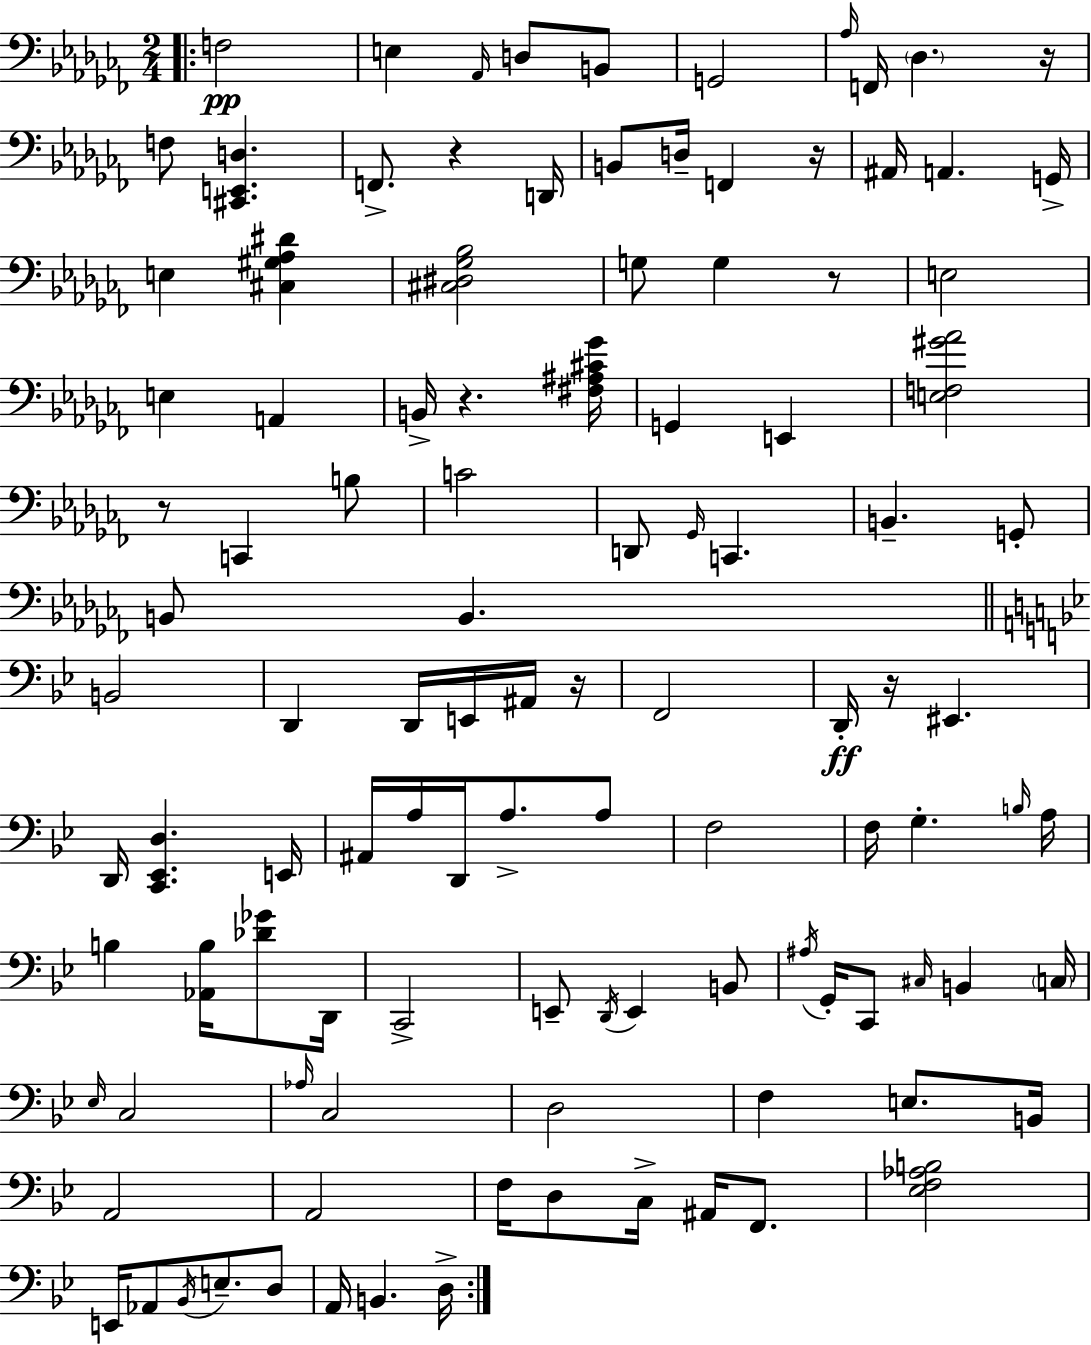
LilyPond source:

{
  \clef bass
  \numericTimeSignature
  \time 2/4
  \key aes \minor
  \repeat volta 2 { \bar ".|:" f2\pp | e4 \grace { aes,16 } d8 b,8 | g,2 | \grace { aes16 } f,16 \parenthesize des4. r16 | \break f8 <cis, e, d>4. | f,8.-> r4 d,16 | b,8 d16-- f,4 r16 | ais,16 a,4. g,16-> | \break e4 <cis gis aes dis'>4 | <cis dis ges bes>2 | g8 g4 r8 | e2 | \break e4 a,4 | b,16-> r4. <fis ais cis' ges'>16 | g,4 e,4 | <e f gis' aes'>2 | \break r8 c,4 b8 | c'2 | d,8 \grace { ges,16 } c,4. | b,4.-- g,8-. | \break b,8 b,4. | \bar "||" \break \key g \minor b,2 | d,4 d,16 e,16 ais,16 r16 | f,2 | d,16-.\ff r16 eis,4. | \break d,16 <c, ees, d>4. e,16 | ais,16 a16 d,16 a8.-> a8 | f2 | f16 g4.-. \grace { b16 } a16 | \break b4 <aes, b>16 <des' ges'>8 d,16 | c,2-> | e,8-- \acciaccatura { d,16 } e,4 b,8 | \acciaccatura { ais16 } g,16-. c,8 \grace { cis16 } b,4 \parenthesize c16 | \break \grace { ees16 } c2 | \grace { aes16 } c2 | d2 | f4 e8. b,16 | \break a,2 | a,2 | f16 d8 c16-> ais,16 f,8. | <ees f aes b>2 | \break e,16 aes,8 \acciaccatura { bes,16 } e8.-- d8 | a,16 b,4. d16-> | }
}